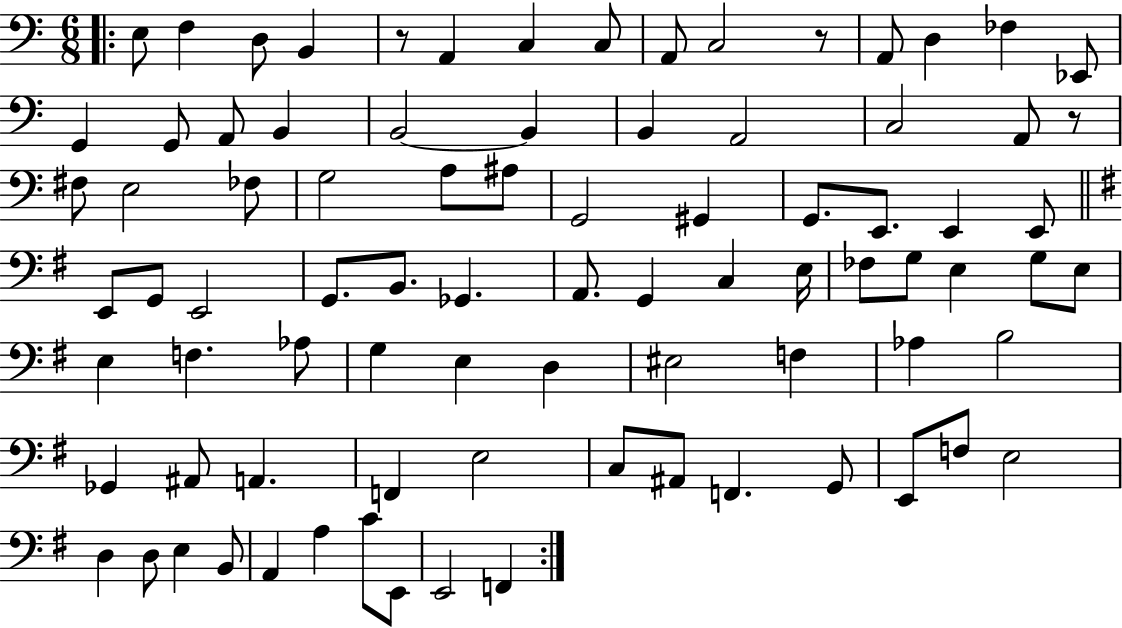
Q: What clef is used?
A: bass